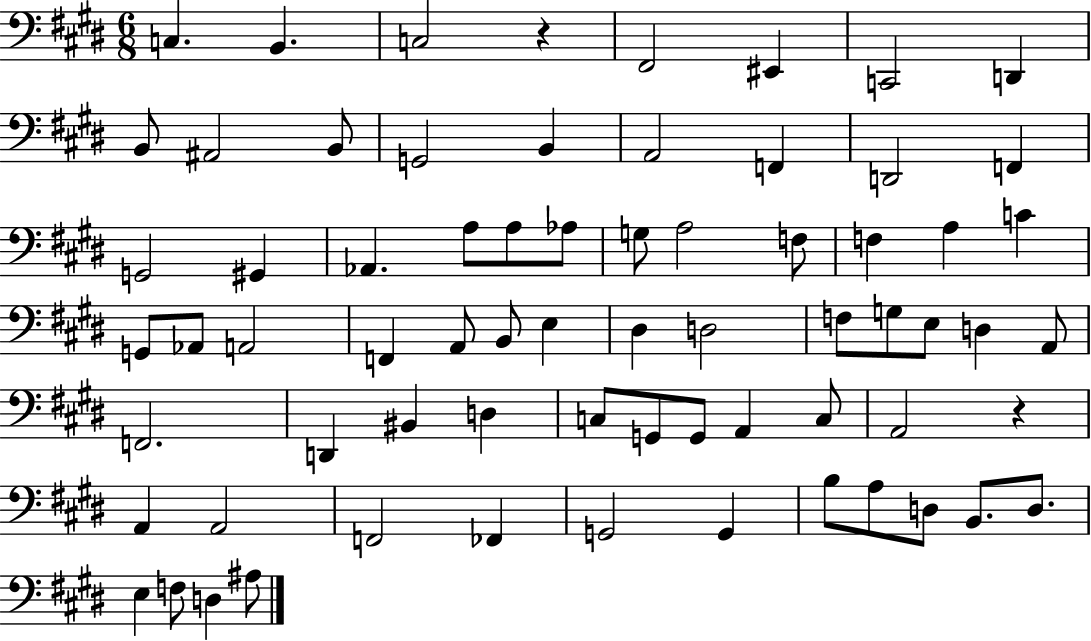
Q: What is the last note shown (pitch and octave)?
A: A#3